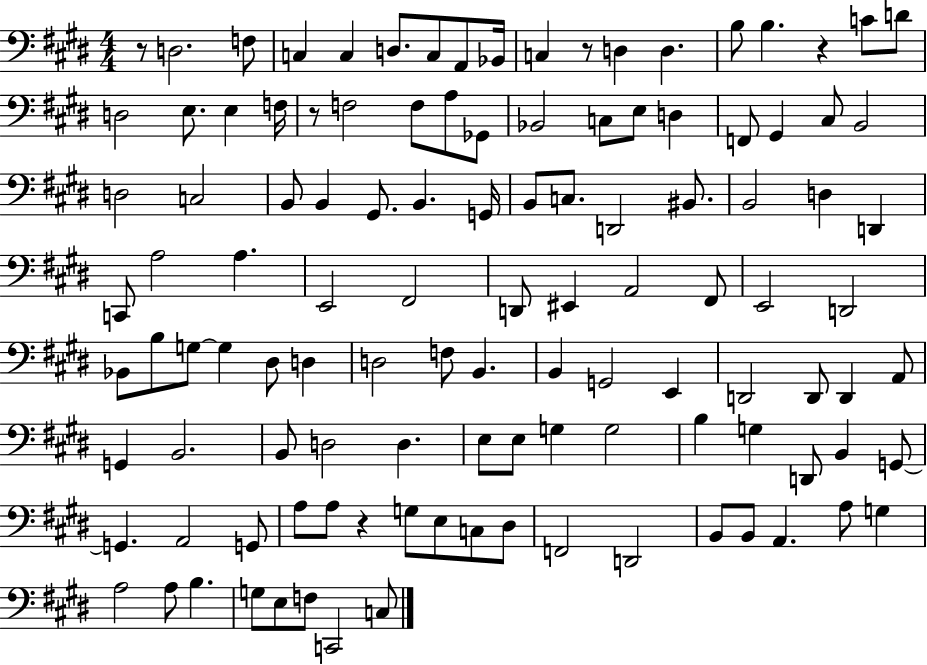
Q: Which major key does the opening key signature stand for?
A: E major